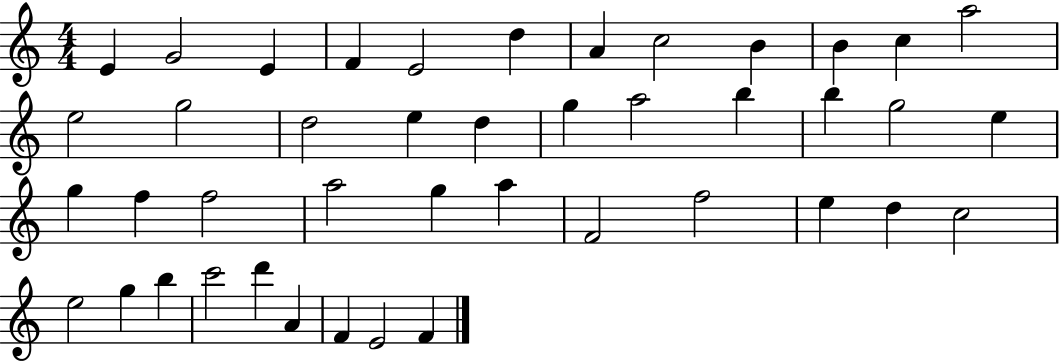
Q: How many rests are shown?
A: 0